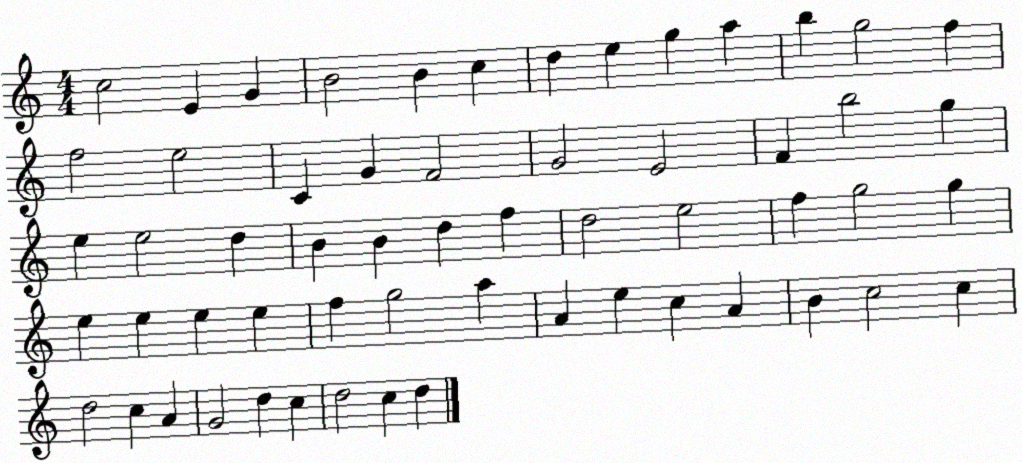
X:1
T:
M:4/4
L:1/8
K:C
c4 E2 G2 | B4 B2 c2 | d2 e2 g2 a2 | b2 g4 f2 |
f4 e4 | C2 G2 F4 | G4 E4 | F2 b4 g2 |
e2 e4 d2 | B2 B2 d2 f2 | d4 e4 | f2 g4 g2 |
e2 e2 e2 e2 | f2 g4 a2 | A2 e2 c2 A2 | B2 c4 c2 |
d4 c2 A2 | G4 d2 c2 | d4 c2 d2 |]